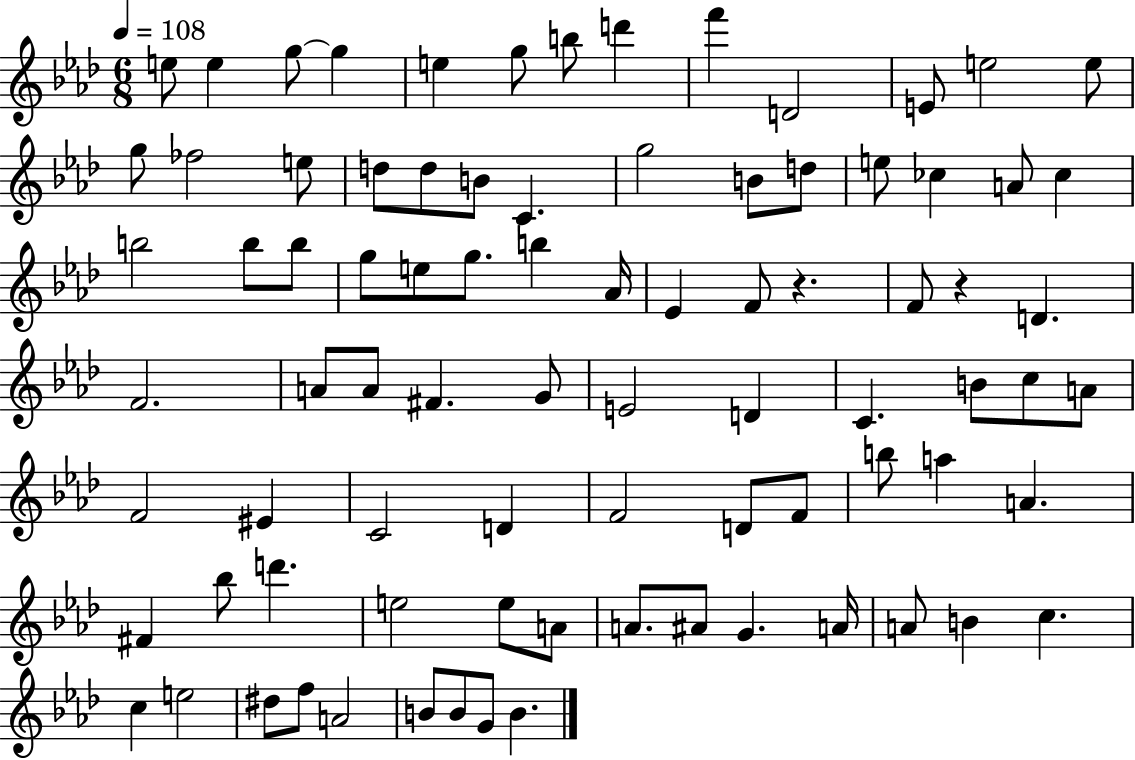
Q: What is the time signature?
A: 6/8